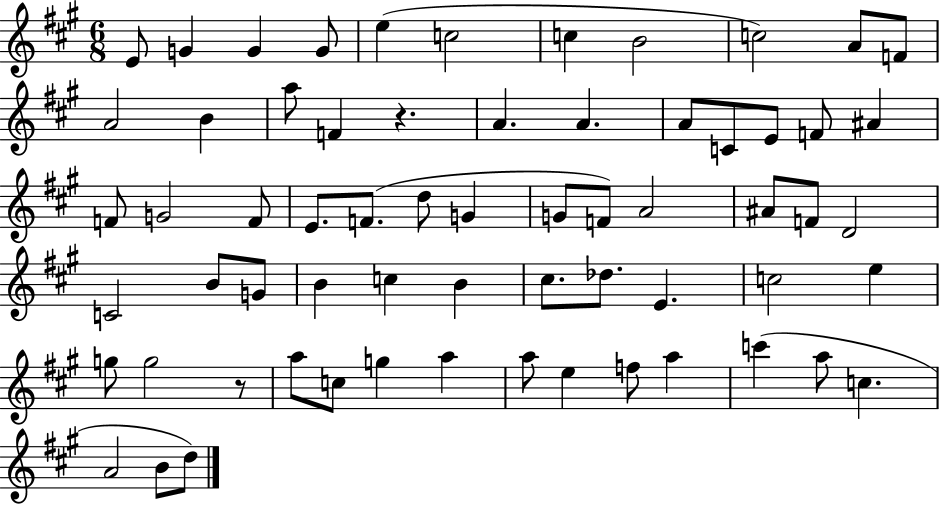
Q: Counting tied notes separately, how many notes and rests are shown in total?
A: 64